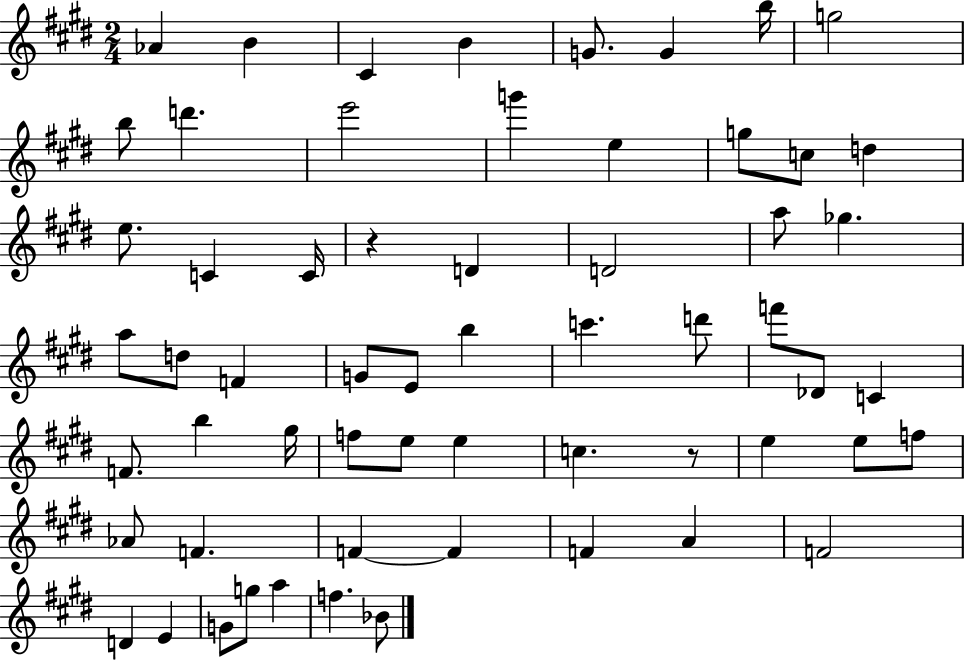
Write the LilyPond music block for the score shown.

{
  \clef treble
  \numericTimeSignature
  \time 2/4
  \key e \major
  aes'4 b'4 | cis'4 b'4 | g'8. g'4 b''16 | g''2 | \break b''8 d'''4. | e'''2 | g'''4 e''4 | g''8 c''8 d''4 | \break e''8. c'4 c'16 | r4 d'4 | d'2 | a''8 ges''4. | \break a''8 d''8 f'4 | g'8 e'8 b''4 | c'''4. d'''8 | f'''8 des'8 c'4 | \break f'8. b''4 gis''16 | f''8 e''8 e''4 | c''4. r8 | e''4 e''8 f''8 | \break aes'8 f'4. | f'4~ f'4 | f'4 a'4 | f'2 | \break d'4 e'4 | g'8 g''8 a''4 | f''4. bes'8 | \bar "|."
}